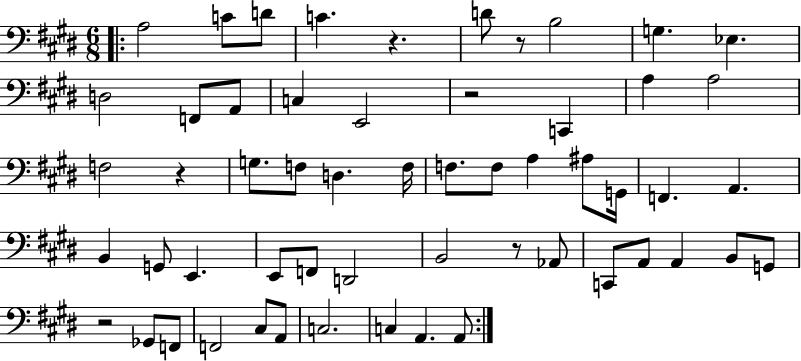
A3/h C4/e D4/e C4/q. R/q. D4/e R/e B3/h G3/q. Eb3/q. D3/h F2/e A2/e C3/q E2/h R/h C2/q A3/q A3/h F3/h R/q G3/e. F3/e D3/q. F3/s F3/e. F3/e A3/q A#3/e G2/s F2/q. A2/q. B2/q G2/e E2/q. E2/e F2/e D2/h B2/h R/e Ab2/e C2/e A2/e A2/q B2/e G2/e R/h Gb2/e F2/e F2/h C#3/e A2/e C3/h. C3/q A2/q. A2/e